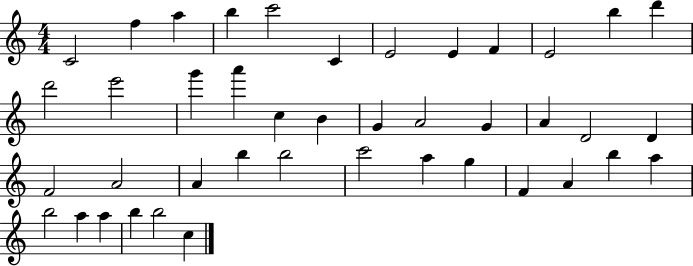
X:1
T:
M:4/4
L:1/8
K:C
C4 f2 a2 | b2 c'4 C2 | E4 E2 F2 | E4 b2 d'2 |
d'4 e'4 | g'2 a'2 c2 B2 | G2 A4 G2 | A2 D4 D2 |
F4 A4 | A2 b2 b4 | c'4 a2 g2 | F2 A2 b2 a2 |
b4 a2 a2 | b2 b4 c2 |]